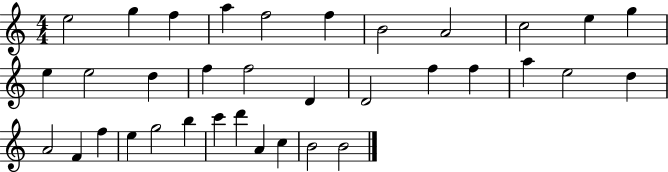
X:1
T:
M:4/4
L:1/8
K:C
e4 g2 f2 | a2 f4 f2 | B4 A4 | c4 e2 g2 |
e2 e4 d2 | f2 f4 D2 | D4 f2 f2 | a2 e4 d2 |
A4 F2 f2 | e2 g4 b2 | c'2 d'2 A2 c2 | B4 B4 |]